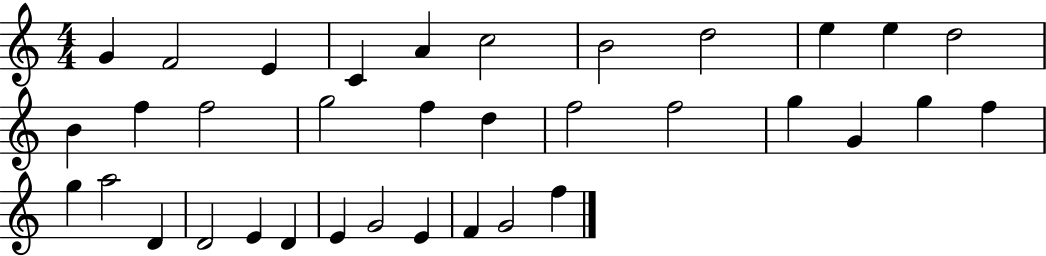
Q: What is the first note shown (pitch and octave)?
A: G4